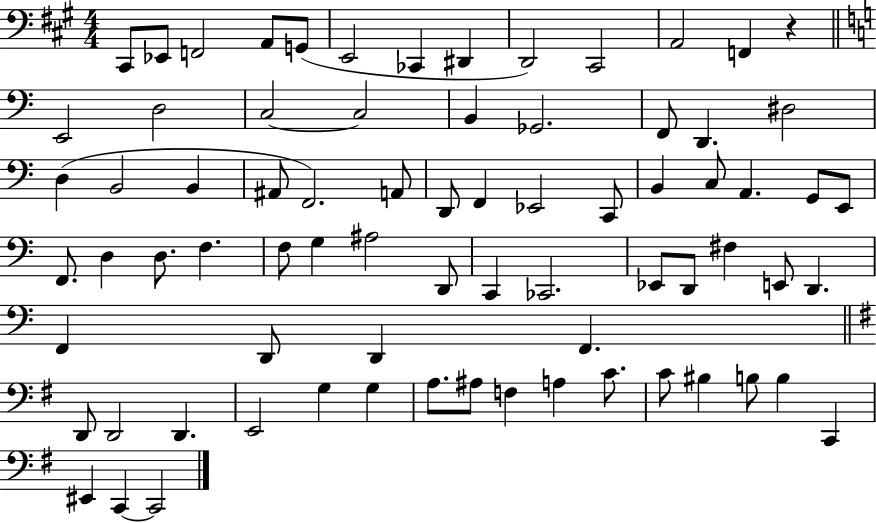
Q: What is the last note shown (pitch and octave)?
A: C2